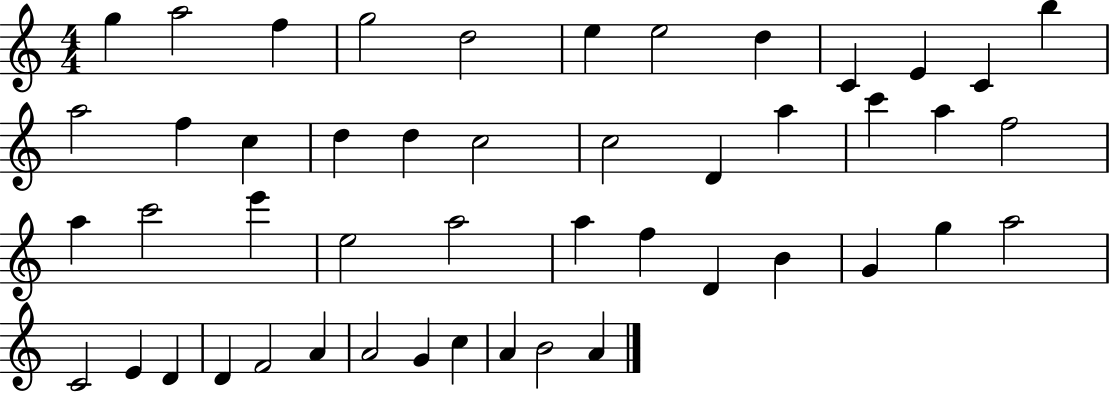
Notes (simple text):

G5/q A5/h F5/q G5/h D5/h E5/q E5/h D5/q C4/q E4/q C4/q B5/q A5/h F5/q C5/q D5/q D5/q C5/h C5/h D4/q A5/q C6/q A5/q F5/h A5/q C6/h E6/q E5/h A5/h A5/q F5/q D4/q B4/q G4/q G5/q A5/h C4/h E4/q D4/q D4/q F4/h A4/q A4/h G4/q C5/q A4/q B4/h A4/q